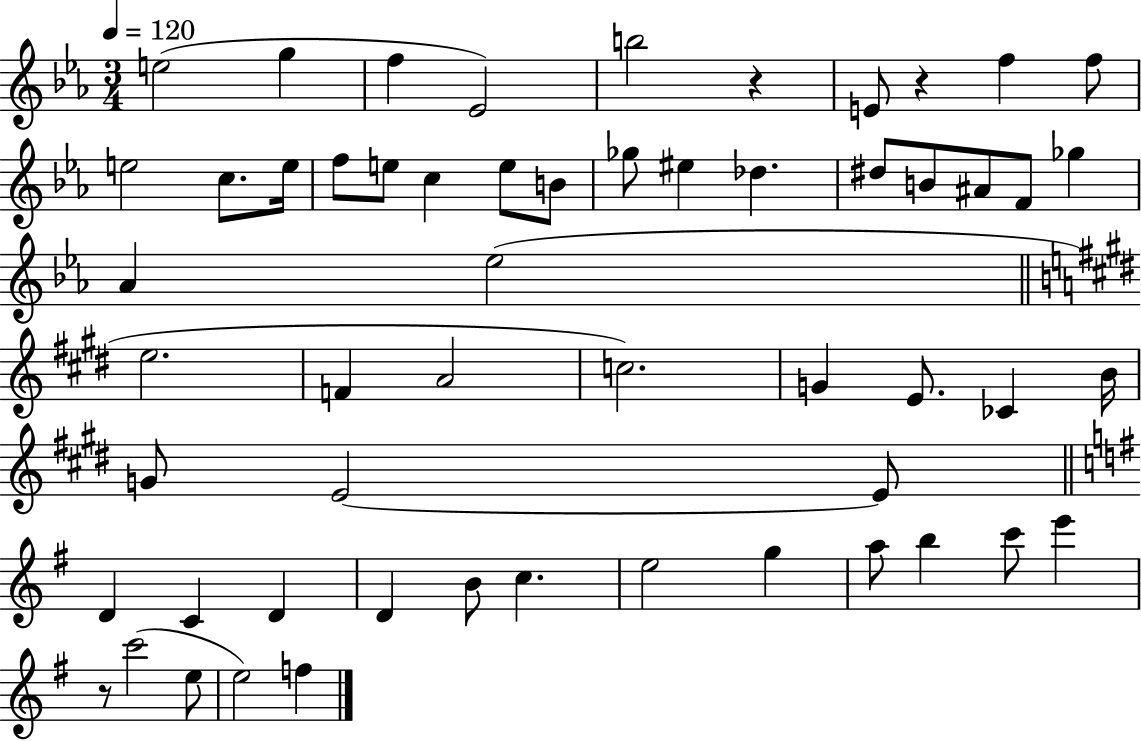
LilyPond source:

{
  \clef treble
  \numericTimeSignature
  \time 3/4
  \key ees \major
  \tempo 4 = 120
  e''2( g''4 | f''4 ees'2) | b''2 r4 | e'8 r4 f''4 f''8 | \break e''2 c''8. e''16 | f''8 e''8 c''4 e''8 b'8 | ges''8 eis''4 des''4. | dis''8 b'8 ais'8 f'8 ges''4 | \break aes'4 ees''2( | \bar "||" \break \key e \major e''2. | f'4 a'2 | c''2.) | g'4 e'8. ces'4 b'16 | \break g'8 e'2~ e'8 | \bar "||" \break \key e \minor d'4 c'4 d'4 | d'4 b'8 c''4. | e''2 g''4 | a''8 b''4 c'''8 e'''4 | \break r8 c'''2( e''8 | e''2) f''4 | \bar "|."
}